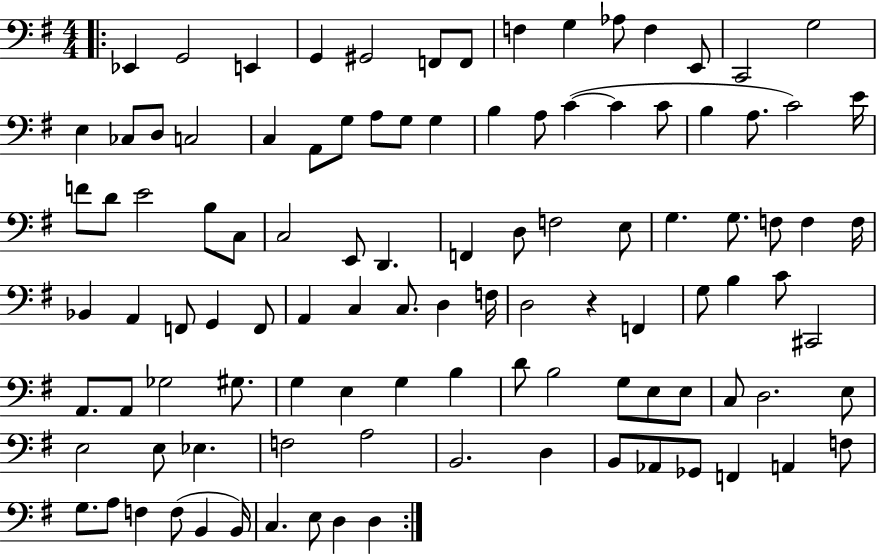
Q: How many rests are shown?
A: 1